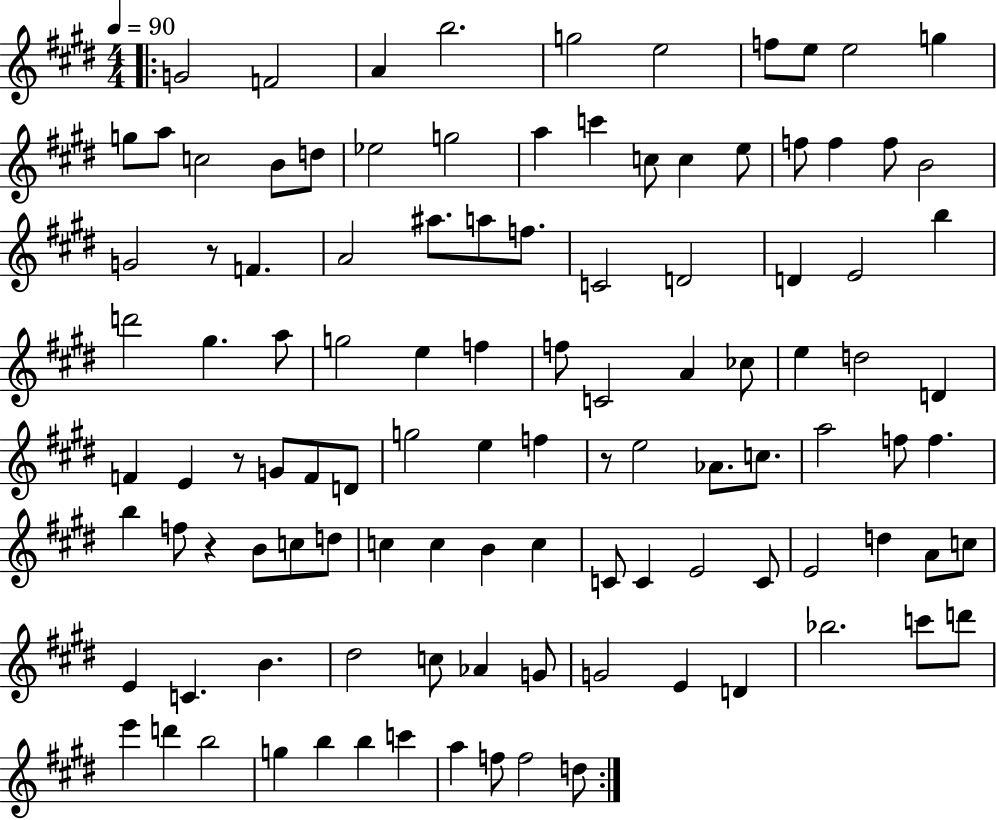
X:1
T:
M:4/4
L:1/8
Q:1/4=90
K:E
|: =G4 =F4 | A2 b6 | =g4 e4 | =f e e4 =g2 |
=g a =c4 B =d | _e4 =g4 | a2 =c'2 =c =c2 e | =f =f2 =f B4 |
=G4 z =F3 | A4 ^a3/2 =a =f3/2 | =C4 =D4 | =D2 E4 b2 |
=d'4 g3 a | =g4 e2 =f2 | =f =C4 A2 _c | e2 =d4 =D2 |
=F2 E2 z =G =F =D | =g4 e2 =f2 | z e4 _A3/2 =c3/2 | a4 =f =f3 |
b2 =f z2 B =c =d | =c2 =c2 B2 =c2 | =C =C2 E4 =C | E4 =d2 A =c |
E2 =C3 B3 | d4 =c _A2 =G | =G4 E2 =D2 | _b6 =c' =d' |
e'2 =d'2 b4 | =g2 b2 b2 =c'2 | a2 =f =f4 =d :|